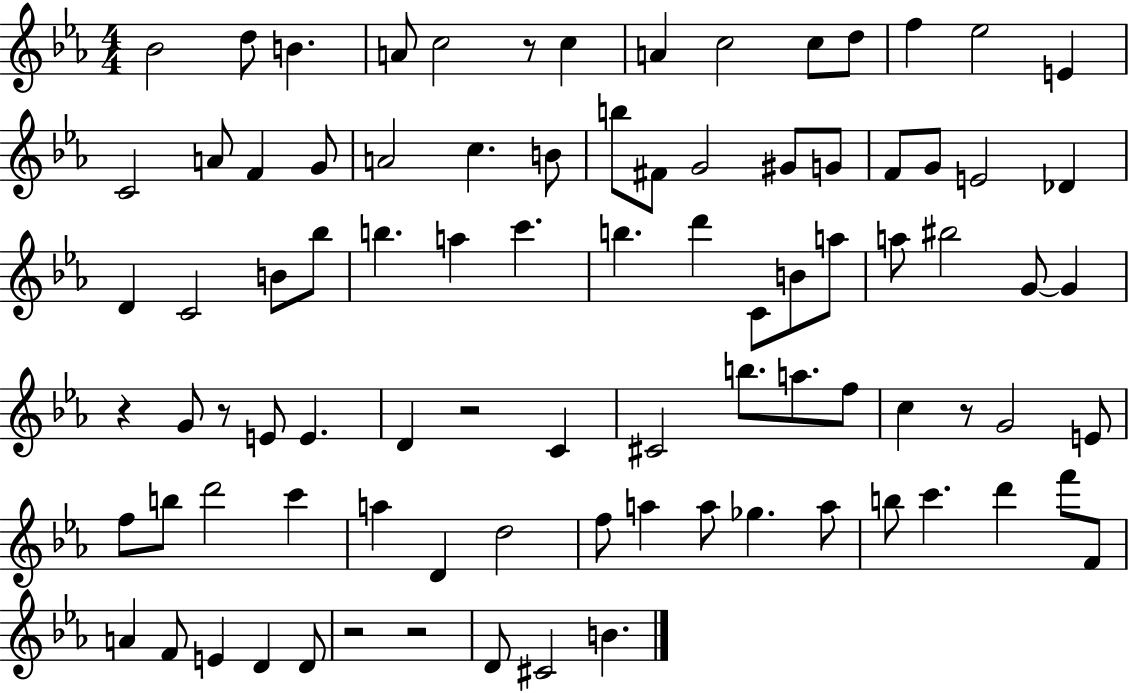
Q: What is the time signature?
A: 4/4